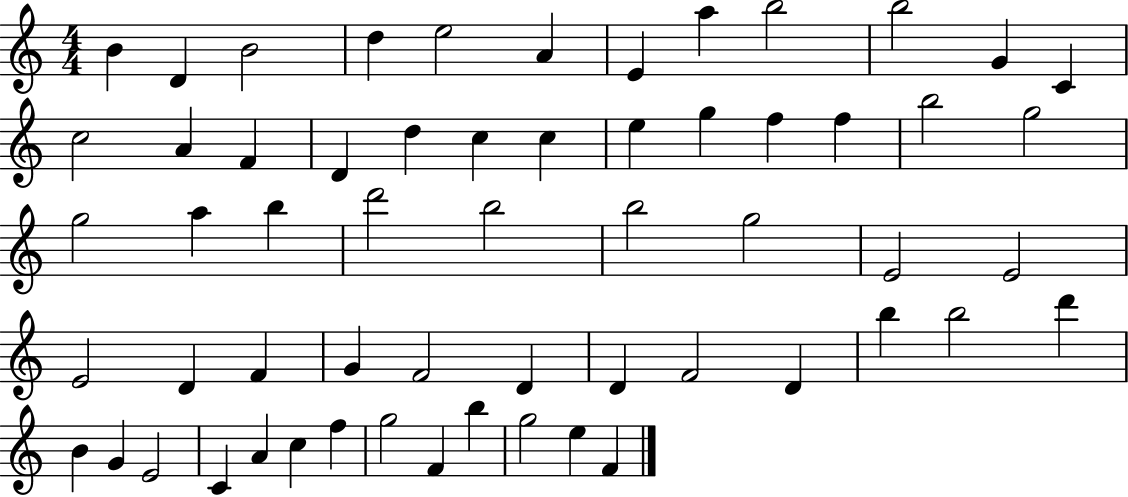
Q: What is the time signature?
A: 4/4